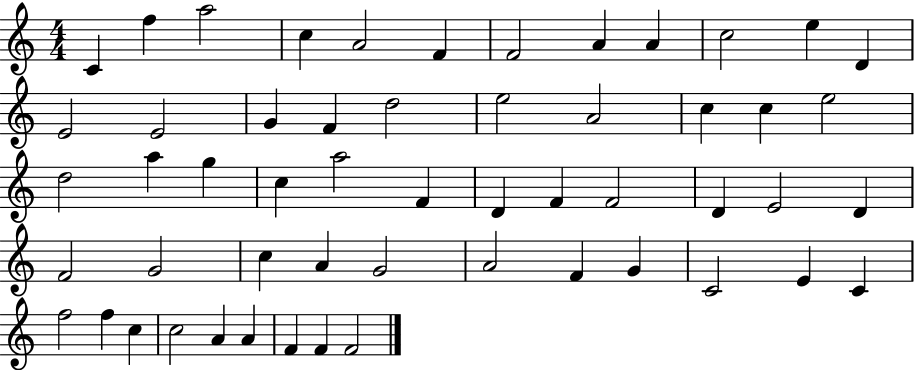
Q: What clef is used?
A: treble